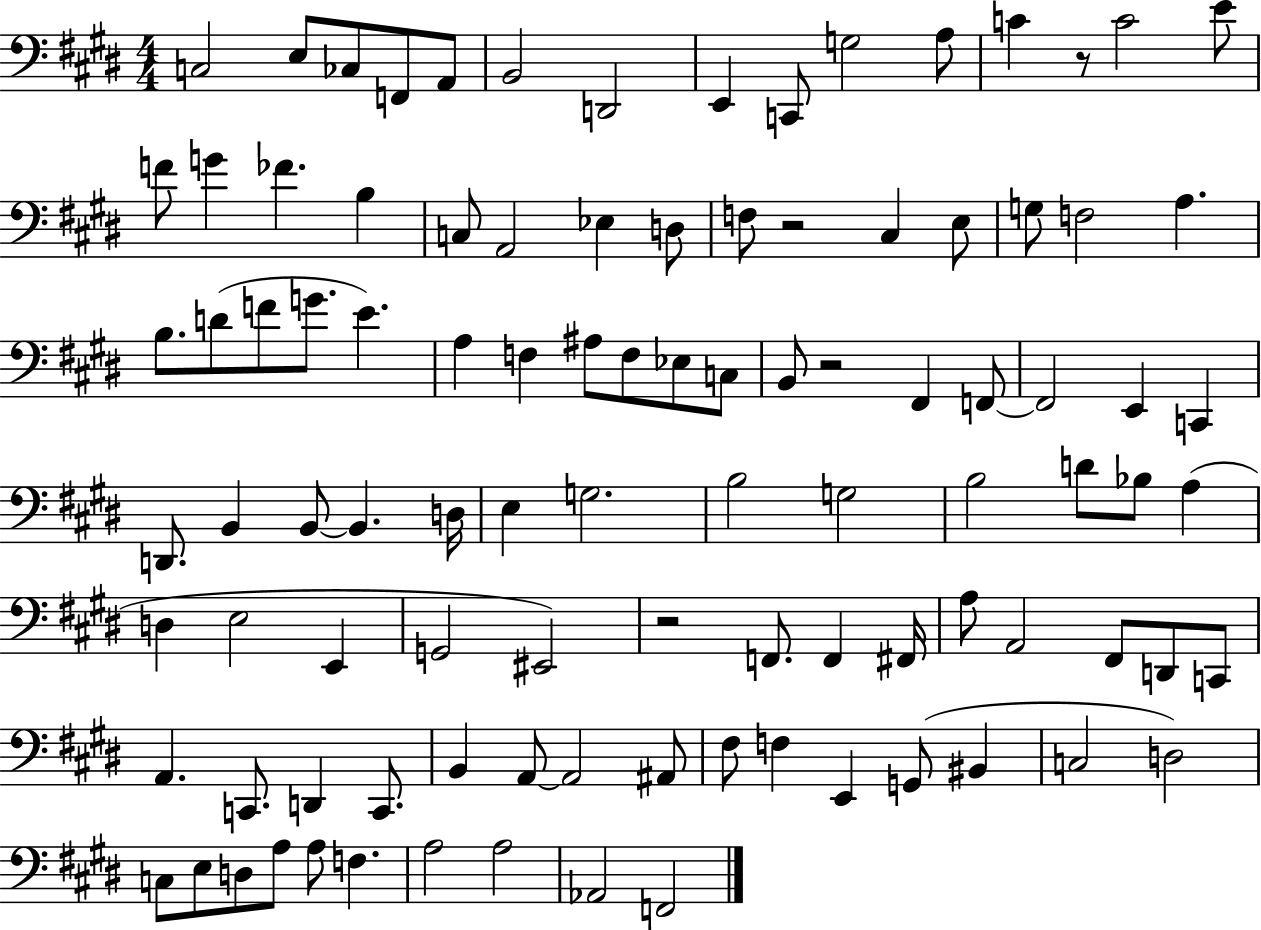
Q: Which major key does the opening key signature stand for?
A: E major